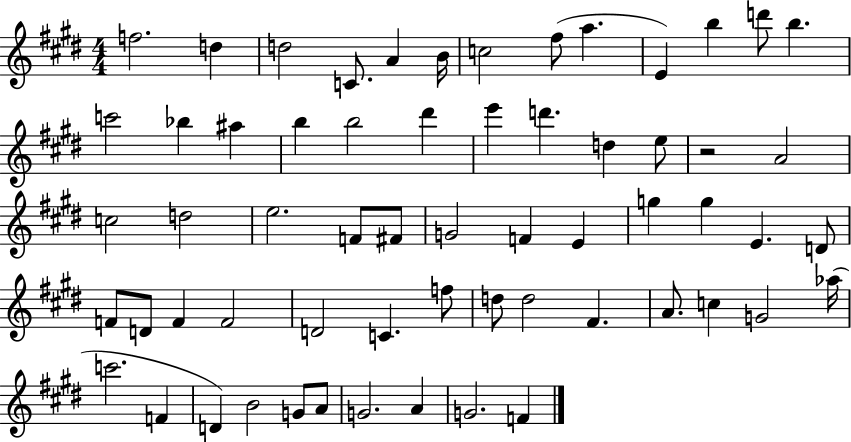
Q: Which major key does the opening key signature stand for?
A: E major